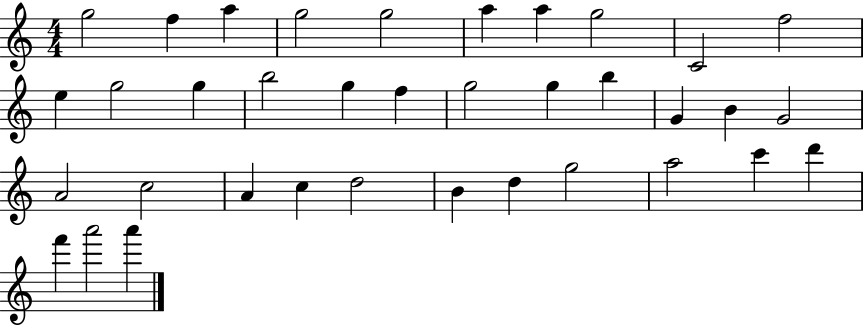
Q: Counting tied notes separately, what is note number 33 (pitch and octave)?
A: D6